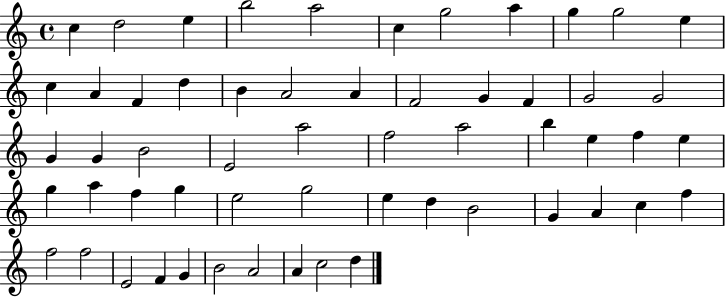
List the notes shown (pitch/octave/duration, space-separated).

C5/q D5/h E5/q B5/h A5/h C5/q G5/h A5/q G5/q G5/h E5/q C5/q A4/q F4/q D5/q B4/q A4/h A4/q F4/h G4/q F4/q G4/h G4/h G4/q G4/q B4/h E4/h A5/h F5/h A5/h B5/q E5/q F5/q E5/q G5/q A5/q F5/q G5/q E5/h G5/h E5/q D5/q B4/h G4/q A4/q C5/q F5/q F5/h F5/h E4/h F4/q G4/q B4/h A4/h A4/q C5/h D5/q